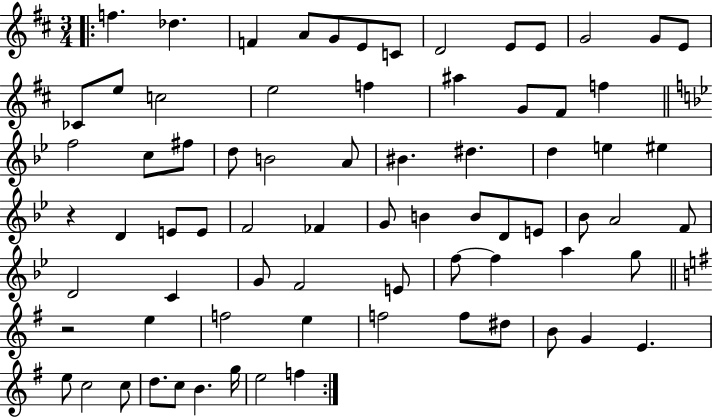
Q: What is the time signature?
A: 3/4